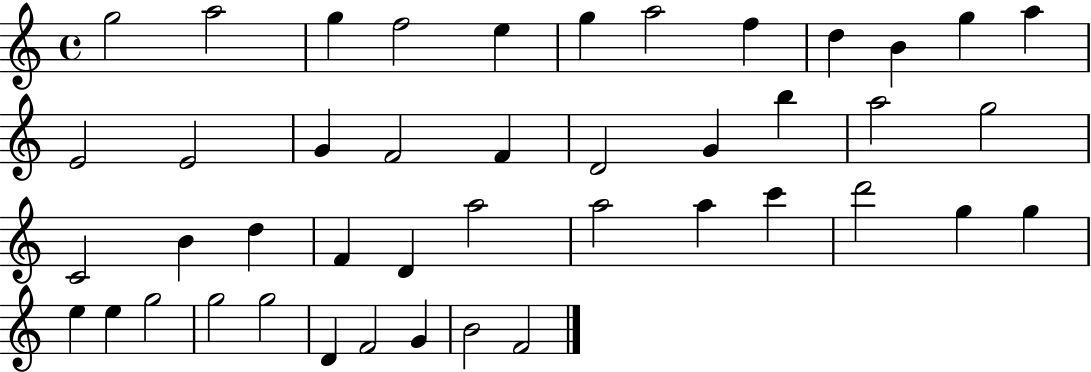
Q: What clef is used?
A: treble